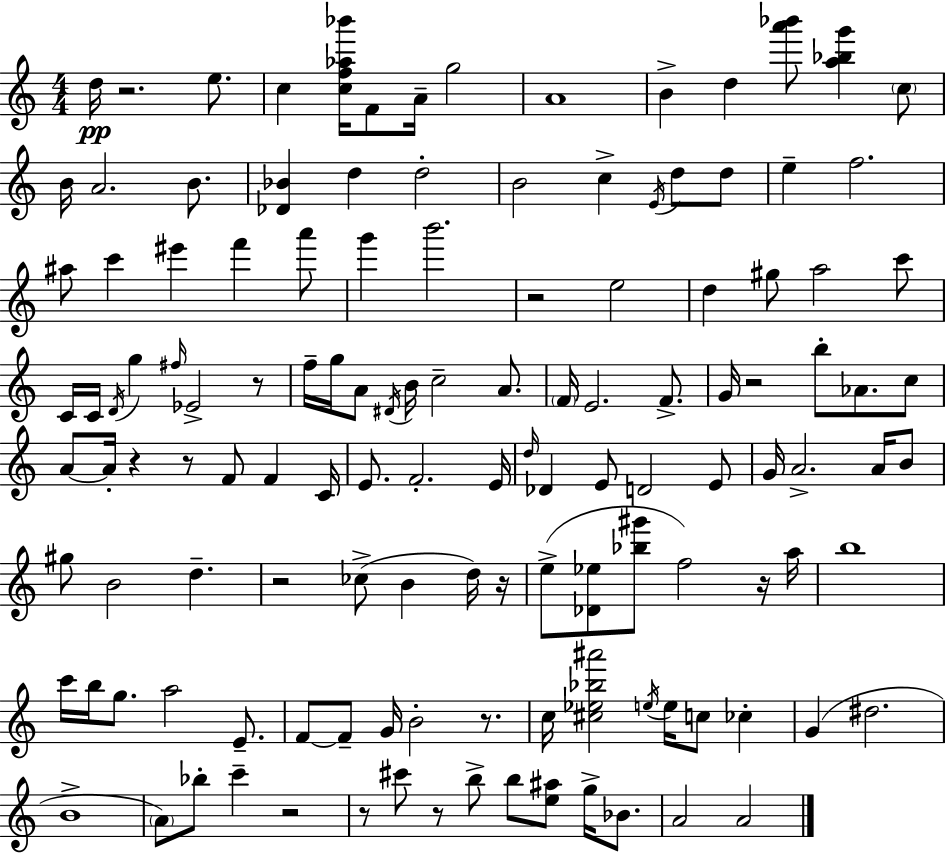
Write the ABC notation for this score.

X:1
T:
M:4/4
L:1/8
K:C
!pp!d/2 z6 e3/2 | c2 [cf_a_b']/2 F !tenuto!=A/2 g4 | A8 | !accent!B2 d2 [a'_b'] [a_bg']2 c |
B/2 A6 B3/2 | [_D_B]2 =d2 .=d4 | B4 !accent!c2 {/E/2} d d | !tenuto!e2 f6 |
^a c'2 ^e'2 f'2 =a' | g'2 b'6 | z4 e4 | d2 ^g a4 c' |
C/2 C/2 {/D/2} g2 {^f/2} !accent!_E4 z | !tenuto!f/2 g/2 A {/^D/2} B/2 !tenuto!c4 A3/2 | F/2 E6 !accent!F3/2 | G/2 z4 .b _A3/2 c |
A- .A/2 z2 z F F2 C/2 | E3/2 .F6 E/2 | {d/2} _D2 E =D4 E | G/2 !accent!A6 A/2 B |
^g B4 !tenuto!d3 | z4 (!accent!_c B2 d/2) z/2 | (!accent!e [_D_e] [_b^g'] f4) z/2 a/2 | b8 |
c'/2 b/2 g3/2 a4 !tenuto!E3/2 | F- !tenuto!F G/2 .B4 z3/2 | c/2 [^c_e_b^a']4 {/=e/2} =e/2 =c ._c2 | (G2 ^d6 |
!accent!B8 | A) ._b !tenuto!c'2 z4 | z ^c' z !accent!b b [e^a] !accent!g/2 _B3/2 | A4 A4 |]